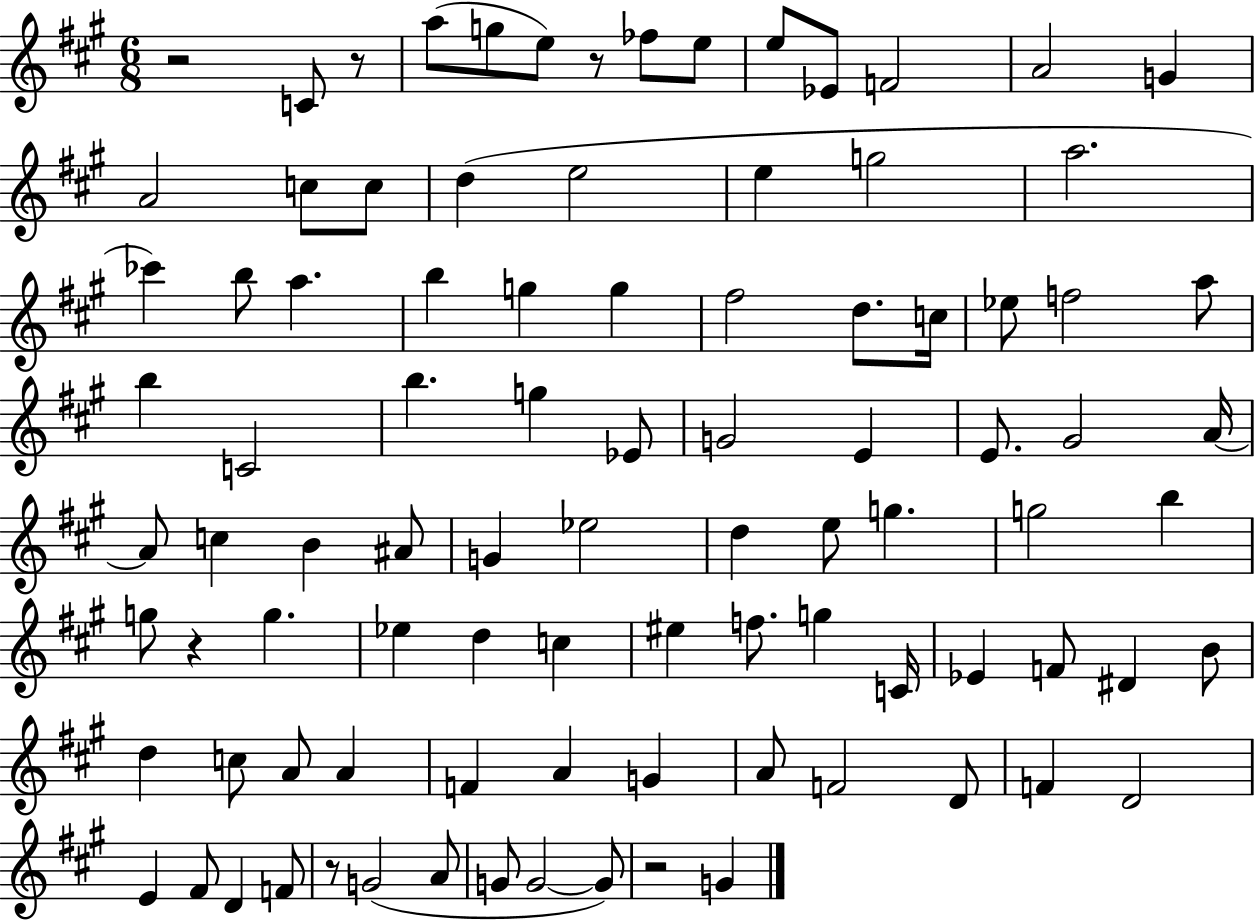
{
  \clef treble
  \numericTimeSignature
  \time 6/8
  \key a \major
  r2 c'8 r8 | a''8( g''8 e''8) r8 fes''8 e''8 | e''8 ees'8 f'2 | a'2 g'4 | \break a'2 c''8 c''8 | d''4( e''2 | e''4 g''2 | a''2. | \break ces'''4) b''8 a''4. | b''4 g''4 g''4 | fis''2 d''8. c''16 | ees''8 f''2 a''8 | \break b''4 c'2 | b''4. g''4 ees'8 | g'2 e'4 | e'8. gis'2 a'16~ | \break a'8 c''4 b'4 ais'8 | g'4 ees''2 | d''4 e''8 g''4. | g''2 b''4 | \break g''8 r4 g''4. | ees''4 d''4 c''4 | eis''4 f''8. g''4 c'16 | ees'4 f'8 dis'4 b'8 | \break d''4 c''8 a'8 a'4 | f'4 a'4 g'4 | a'8 f'2 d'8 | f'4 d'2 | \break e'4 fis'8 d'4 f'8 | r8 g'2( a'8 | g'8 g'2~ g'8) | r2 g'4 | \break \bar "|."
}